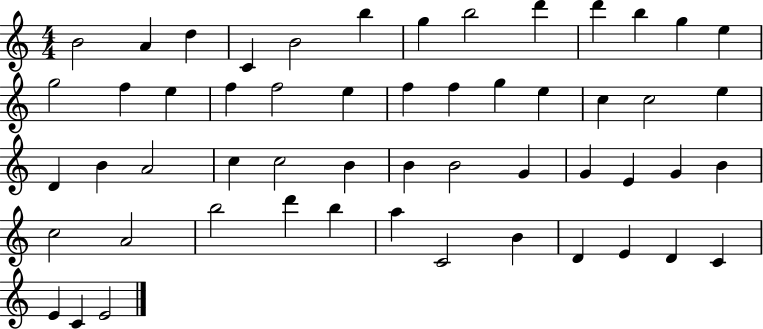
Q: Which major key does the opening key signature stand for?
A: C major